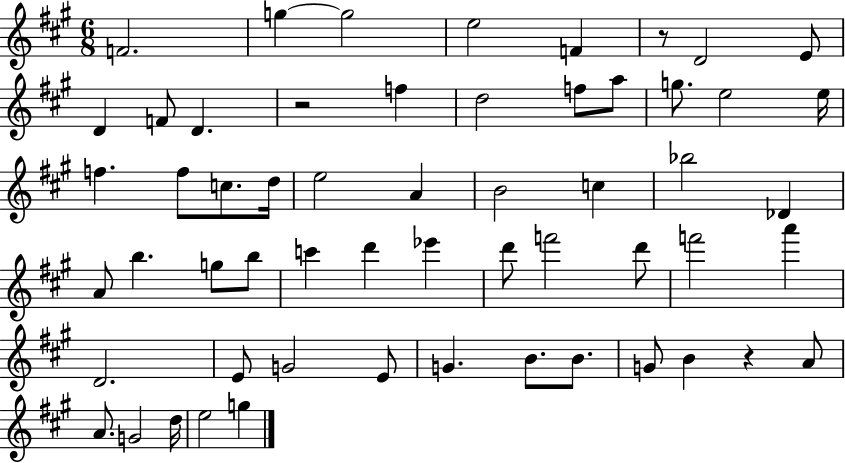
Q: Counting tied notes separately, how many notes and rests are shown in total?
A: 57